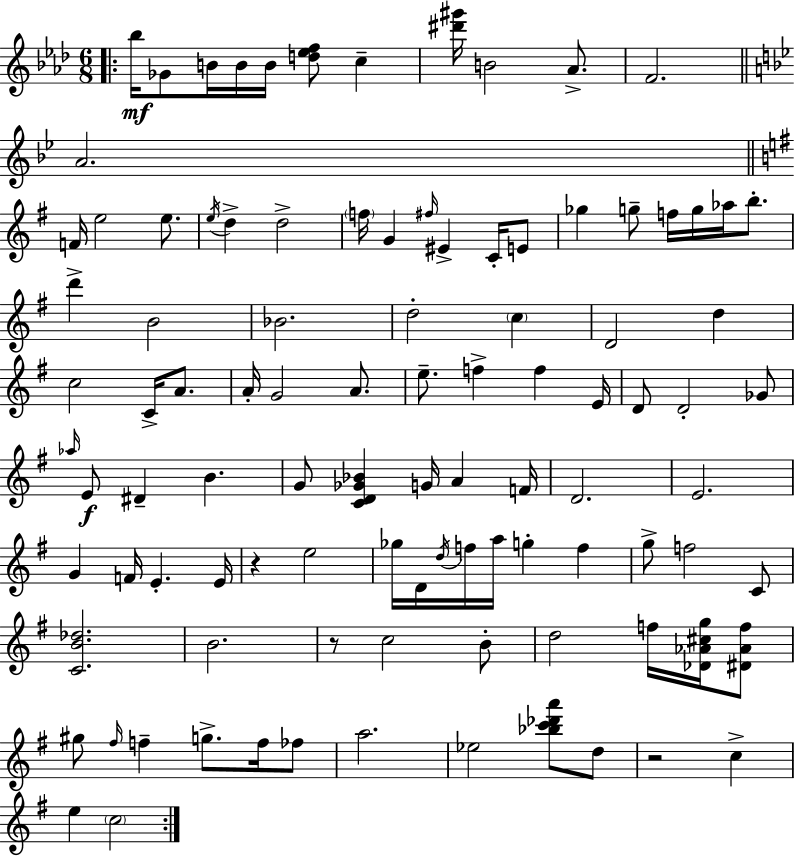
X:1
T:
M:6/8
L:1/8
K:Ab
|: !mf!b/2 _G =B/2 =B/2 =B/2 [=def] !tenuto!c2 | [^d'^g']/2 =B4 !accent!A3/2 | F6 ||
K:Gm
A6 ||
K:G
=F/2 e4 e3/2 | {/e/2} !accent!d2 !accent!d4 | =f/2 G2 {^f/2} !accent!^E2 .C/2 =E | _g2 !tenuto!=g =f/2 =g/2 _a/2 .b3/2 |
!accent!d'2 B4 | _B6 | .d4 c2 | D4 d2 |
c4 !accent!C/2 A3/2 | .A/2 G4 A3/2 | !tenuto!e3/2 !accent!=f2 =f2 E/2 | D .D4 _G |
{_a/2} !f!E !tenuto!^D2 B3 | G [CD_G_B]2 =G/2 A2 =F/2 | D6 | E6 |
G2 =F/2 .E3 E/2 | z2 e4 | _g/2 D/2 {/d/2} =f/2 a/2 .=g2 =f2 | !accent!g =f4 C |
[CB_d]6 | B6 | z c4 .B | d4 =f/2 [_D_A^cg]/2 [^D_A=f] |
^g {f/2} !tenuto!=f2 !accent!=g3/2 =f/2 _f | a6 | _e4 [_bc'_d'a'] =d | z4 !accent!c2 |
e2 c4 :|